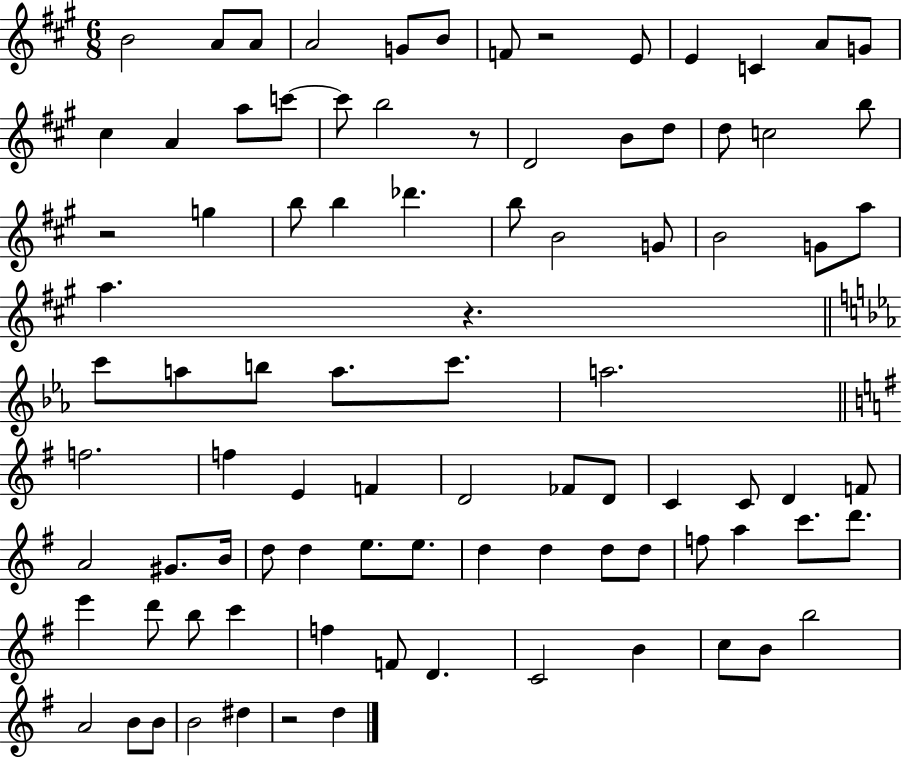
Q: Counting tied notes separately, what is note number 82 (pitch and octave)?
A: B4